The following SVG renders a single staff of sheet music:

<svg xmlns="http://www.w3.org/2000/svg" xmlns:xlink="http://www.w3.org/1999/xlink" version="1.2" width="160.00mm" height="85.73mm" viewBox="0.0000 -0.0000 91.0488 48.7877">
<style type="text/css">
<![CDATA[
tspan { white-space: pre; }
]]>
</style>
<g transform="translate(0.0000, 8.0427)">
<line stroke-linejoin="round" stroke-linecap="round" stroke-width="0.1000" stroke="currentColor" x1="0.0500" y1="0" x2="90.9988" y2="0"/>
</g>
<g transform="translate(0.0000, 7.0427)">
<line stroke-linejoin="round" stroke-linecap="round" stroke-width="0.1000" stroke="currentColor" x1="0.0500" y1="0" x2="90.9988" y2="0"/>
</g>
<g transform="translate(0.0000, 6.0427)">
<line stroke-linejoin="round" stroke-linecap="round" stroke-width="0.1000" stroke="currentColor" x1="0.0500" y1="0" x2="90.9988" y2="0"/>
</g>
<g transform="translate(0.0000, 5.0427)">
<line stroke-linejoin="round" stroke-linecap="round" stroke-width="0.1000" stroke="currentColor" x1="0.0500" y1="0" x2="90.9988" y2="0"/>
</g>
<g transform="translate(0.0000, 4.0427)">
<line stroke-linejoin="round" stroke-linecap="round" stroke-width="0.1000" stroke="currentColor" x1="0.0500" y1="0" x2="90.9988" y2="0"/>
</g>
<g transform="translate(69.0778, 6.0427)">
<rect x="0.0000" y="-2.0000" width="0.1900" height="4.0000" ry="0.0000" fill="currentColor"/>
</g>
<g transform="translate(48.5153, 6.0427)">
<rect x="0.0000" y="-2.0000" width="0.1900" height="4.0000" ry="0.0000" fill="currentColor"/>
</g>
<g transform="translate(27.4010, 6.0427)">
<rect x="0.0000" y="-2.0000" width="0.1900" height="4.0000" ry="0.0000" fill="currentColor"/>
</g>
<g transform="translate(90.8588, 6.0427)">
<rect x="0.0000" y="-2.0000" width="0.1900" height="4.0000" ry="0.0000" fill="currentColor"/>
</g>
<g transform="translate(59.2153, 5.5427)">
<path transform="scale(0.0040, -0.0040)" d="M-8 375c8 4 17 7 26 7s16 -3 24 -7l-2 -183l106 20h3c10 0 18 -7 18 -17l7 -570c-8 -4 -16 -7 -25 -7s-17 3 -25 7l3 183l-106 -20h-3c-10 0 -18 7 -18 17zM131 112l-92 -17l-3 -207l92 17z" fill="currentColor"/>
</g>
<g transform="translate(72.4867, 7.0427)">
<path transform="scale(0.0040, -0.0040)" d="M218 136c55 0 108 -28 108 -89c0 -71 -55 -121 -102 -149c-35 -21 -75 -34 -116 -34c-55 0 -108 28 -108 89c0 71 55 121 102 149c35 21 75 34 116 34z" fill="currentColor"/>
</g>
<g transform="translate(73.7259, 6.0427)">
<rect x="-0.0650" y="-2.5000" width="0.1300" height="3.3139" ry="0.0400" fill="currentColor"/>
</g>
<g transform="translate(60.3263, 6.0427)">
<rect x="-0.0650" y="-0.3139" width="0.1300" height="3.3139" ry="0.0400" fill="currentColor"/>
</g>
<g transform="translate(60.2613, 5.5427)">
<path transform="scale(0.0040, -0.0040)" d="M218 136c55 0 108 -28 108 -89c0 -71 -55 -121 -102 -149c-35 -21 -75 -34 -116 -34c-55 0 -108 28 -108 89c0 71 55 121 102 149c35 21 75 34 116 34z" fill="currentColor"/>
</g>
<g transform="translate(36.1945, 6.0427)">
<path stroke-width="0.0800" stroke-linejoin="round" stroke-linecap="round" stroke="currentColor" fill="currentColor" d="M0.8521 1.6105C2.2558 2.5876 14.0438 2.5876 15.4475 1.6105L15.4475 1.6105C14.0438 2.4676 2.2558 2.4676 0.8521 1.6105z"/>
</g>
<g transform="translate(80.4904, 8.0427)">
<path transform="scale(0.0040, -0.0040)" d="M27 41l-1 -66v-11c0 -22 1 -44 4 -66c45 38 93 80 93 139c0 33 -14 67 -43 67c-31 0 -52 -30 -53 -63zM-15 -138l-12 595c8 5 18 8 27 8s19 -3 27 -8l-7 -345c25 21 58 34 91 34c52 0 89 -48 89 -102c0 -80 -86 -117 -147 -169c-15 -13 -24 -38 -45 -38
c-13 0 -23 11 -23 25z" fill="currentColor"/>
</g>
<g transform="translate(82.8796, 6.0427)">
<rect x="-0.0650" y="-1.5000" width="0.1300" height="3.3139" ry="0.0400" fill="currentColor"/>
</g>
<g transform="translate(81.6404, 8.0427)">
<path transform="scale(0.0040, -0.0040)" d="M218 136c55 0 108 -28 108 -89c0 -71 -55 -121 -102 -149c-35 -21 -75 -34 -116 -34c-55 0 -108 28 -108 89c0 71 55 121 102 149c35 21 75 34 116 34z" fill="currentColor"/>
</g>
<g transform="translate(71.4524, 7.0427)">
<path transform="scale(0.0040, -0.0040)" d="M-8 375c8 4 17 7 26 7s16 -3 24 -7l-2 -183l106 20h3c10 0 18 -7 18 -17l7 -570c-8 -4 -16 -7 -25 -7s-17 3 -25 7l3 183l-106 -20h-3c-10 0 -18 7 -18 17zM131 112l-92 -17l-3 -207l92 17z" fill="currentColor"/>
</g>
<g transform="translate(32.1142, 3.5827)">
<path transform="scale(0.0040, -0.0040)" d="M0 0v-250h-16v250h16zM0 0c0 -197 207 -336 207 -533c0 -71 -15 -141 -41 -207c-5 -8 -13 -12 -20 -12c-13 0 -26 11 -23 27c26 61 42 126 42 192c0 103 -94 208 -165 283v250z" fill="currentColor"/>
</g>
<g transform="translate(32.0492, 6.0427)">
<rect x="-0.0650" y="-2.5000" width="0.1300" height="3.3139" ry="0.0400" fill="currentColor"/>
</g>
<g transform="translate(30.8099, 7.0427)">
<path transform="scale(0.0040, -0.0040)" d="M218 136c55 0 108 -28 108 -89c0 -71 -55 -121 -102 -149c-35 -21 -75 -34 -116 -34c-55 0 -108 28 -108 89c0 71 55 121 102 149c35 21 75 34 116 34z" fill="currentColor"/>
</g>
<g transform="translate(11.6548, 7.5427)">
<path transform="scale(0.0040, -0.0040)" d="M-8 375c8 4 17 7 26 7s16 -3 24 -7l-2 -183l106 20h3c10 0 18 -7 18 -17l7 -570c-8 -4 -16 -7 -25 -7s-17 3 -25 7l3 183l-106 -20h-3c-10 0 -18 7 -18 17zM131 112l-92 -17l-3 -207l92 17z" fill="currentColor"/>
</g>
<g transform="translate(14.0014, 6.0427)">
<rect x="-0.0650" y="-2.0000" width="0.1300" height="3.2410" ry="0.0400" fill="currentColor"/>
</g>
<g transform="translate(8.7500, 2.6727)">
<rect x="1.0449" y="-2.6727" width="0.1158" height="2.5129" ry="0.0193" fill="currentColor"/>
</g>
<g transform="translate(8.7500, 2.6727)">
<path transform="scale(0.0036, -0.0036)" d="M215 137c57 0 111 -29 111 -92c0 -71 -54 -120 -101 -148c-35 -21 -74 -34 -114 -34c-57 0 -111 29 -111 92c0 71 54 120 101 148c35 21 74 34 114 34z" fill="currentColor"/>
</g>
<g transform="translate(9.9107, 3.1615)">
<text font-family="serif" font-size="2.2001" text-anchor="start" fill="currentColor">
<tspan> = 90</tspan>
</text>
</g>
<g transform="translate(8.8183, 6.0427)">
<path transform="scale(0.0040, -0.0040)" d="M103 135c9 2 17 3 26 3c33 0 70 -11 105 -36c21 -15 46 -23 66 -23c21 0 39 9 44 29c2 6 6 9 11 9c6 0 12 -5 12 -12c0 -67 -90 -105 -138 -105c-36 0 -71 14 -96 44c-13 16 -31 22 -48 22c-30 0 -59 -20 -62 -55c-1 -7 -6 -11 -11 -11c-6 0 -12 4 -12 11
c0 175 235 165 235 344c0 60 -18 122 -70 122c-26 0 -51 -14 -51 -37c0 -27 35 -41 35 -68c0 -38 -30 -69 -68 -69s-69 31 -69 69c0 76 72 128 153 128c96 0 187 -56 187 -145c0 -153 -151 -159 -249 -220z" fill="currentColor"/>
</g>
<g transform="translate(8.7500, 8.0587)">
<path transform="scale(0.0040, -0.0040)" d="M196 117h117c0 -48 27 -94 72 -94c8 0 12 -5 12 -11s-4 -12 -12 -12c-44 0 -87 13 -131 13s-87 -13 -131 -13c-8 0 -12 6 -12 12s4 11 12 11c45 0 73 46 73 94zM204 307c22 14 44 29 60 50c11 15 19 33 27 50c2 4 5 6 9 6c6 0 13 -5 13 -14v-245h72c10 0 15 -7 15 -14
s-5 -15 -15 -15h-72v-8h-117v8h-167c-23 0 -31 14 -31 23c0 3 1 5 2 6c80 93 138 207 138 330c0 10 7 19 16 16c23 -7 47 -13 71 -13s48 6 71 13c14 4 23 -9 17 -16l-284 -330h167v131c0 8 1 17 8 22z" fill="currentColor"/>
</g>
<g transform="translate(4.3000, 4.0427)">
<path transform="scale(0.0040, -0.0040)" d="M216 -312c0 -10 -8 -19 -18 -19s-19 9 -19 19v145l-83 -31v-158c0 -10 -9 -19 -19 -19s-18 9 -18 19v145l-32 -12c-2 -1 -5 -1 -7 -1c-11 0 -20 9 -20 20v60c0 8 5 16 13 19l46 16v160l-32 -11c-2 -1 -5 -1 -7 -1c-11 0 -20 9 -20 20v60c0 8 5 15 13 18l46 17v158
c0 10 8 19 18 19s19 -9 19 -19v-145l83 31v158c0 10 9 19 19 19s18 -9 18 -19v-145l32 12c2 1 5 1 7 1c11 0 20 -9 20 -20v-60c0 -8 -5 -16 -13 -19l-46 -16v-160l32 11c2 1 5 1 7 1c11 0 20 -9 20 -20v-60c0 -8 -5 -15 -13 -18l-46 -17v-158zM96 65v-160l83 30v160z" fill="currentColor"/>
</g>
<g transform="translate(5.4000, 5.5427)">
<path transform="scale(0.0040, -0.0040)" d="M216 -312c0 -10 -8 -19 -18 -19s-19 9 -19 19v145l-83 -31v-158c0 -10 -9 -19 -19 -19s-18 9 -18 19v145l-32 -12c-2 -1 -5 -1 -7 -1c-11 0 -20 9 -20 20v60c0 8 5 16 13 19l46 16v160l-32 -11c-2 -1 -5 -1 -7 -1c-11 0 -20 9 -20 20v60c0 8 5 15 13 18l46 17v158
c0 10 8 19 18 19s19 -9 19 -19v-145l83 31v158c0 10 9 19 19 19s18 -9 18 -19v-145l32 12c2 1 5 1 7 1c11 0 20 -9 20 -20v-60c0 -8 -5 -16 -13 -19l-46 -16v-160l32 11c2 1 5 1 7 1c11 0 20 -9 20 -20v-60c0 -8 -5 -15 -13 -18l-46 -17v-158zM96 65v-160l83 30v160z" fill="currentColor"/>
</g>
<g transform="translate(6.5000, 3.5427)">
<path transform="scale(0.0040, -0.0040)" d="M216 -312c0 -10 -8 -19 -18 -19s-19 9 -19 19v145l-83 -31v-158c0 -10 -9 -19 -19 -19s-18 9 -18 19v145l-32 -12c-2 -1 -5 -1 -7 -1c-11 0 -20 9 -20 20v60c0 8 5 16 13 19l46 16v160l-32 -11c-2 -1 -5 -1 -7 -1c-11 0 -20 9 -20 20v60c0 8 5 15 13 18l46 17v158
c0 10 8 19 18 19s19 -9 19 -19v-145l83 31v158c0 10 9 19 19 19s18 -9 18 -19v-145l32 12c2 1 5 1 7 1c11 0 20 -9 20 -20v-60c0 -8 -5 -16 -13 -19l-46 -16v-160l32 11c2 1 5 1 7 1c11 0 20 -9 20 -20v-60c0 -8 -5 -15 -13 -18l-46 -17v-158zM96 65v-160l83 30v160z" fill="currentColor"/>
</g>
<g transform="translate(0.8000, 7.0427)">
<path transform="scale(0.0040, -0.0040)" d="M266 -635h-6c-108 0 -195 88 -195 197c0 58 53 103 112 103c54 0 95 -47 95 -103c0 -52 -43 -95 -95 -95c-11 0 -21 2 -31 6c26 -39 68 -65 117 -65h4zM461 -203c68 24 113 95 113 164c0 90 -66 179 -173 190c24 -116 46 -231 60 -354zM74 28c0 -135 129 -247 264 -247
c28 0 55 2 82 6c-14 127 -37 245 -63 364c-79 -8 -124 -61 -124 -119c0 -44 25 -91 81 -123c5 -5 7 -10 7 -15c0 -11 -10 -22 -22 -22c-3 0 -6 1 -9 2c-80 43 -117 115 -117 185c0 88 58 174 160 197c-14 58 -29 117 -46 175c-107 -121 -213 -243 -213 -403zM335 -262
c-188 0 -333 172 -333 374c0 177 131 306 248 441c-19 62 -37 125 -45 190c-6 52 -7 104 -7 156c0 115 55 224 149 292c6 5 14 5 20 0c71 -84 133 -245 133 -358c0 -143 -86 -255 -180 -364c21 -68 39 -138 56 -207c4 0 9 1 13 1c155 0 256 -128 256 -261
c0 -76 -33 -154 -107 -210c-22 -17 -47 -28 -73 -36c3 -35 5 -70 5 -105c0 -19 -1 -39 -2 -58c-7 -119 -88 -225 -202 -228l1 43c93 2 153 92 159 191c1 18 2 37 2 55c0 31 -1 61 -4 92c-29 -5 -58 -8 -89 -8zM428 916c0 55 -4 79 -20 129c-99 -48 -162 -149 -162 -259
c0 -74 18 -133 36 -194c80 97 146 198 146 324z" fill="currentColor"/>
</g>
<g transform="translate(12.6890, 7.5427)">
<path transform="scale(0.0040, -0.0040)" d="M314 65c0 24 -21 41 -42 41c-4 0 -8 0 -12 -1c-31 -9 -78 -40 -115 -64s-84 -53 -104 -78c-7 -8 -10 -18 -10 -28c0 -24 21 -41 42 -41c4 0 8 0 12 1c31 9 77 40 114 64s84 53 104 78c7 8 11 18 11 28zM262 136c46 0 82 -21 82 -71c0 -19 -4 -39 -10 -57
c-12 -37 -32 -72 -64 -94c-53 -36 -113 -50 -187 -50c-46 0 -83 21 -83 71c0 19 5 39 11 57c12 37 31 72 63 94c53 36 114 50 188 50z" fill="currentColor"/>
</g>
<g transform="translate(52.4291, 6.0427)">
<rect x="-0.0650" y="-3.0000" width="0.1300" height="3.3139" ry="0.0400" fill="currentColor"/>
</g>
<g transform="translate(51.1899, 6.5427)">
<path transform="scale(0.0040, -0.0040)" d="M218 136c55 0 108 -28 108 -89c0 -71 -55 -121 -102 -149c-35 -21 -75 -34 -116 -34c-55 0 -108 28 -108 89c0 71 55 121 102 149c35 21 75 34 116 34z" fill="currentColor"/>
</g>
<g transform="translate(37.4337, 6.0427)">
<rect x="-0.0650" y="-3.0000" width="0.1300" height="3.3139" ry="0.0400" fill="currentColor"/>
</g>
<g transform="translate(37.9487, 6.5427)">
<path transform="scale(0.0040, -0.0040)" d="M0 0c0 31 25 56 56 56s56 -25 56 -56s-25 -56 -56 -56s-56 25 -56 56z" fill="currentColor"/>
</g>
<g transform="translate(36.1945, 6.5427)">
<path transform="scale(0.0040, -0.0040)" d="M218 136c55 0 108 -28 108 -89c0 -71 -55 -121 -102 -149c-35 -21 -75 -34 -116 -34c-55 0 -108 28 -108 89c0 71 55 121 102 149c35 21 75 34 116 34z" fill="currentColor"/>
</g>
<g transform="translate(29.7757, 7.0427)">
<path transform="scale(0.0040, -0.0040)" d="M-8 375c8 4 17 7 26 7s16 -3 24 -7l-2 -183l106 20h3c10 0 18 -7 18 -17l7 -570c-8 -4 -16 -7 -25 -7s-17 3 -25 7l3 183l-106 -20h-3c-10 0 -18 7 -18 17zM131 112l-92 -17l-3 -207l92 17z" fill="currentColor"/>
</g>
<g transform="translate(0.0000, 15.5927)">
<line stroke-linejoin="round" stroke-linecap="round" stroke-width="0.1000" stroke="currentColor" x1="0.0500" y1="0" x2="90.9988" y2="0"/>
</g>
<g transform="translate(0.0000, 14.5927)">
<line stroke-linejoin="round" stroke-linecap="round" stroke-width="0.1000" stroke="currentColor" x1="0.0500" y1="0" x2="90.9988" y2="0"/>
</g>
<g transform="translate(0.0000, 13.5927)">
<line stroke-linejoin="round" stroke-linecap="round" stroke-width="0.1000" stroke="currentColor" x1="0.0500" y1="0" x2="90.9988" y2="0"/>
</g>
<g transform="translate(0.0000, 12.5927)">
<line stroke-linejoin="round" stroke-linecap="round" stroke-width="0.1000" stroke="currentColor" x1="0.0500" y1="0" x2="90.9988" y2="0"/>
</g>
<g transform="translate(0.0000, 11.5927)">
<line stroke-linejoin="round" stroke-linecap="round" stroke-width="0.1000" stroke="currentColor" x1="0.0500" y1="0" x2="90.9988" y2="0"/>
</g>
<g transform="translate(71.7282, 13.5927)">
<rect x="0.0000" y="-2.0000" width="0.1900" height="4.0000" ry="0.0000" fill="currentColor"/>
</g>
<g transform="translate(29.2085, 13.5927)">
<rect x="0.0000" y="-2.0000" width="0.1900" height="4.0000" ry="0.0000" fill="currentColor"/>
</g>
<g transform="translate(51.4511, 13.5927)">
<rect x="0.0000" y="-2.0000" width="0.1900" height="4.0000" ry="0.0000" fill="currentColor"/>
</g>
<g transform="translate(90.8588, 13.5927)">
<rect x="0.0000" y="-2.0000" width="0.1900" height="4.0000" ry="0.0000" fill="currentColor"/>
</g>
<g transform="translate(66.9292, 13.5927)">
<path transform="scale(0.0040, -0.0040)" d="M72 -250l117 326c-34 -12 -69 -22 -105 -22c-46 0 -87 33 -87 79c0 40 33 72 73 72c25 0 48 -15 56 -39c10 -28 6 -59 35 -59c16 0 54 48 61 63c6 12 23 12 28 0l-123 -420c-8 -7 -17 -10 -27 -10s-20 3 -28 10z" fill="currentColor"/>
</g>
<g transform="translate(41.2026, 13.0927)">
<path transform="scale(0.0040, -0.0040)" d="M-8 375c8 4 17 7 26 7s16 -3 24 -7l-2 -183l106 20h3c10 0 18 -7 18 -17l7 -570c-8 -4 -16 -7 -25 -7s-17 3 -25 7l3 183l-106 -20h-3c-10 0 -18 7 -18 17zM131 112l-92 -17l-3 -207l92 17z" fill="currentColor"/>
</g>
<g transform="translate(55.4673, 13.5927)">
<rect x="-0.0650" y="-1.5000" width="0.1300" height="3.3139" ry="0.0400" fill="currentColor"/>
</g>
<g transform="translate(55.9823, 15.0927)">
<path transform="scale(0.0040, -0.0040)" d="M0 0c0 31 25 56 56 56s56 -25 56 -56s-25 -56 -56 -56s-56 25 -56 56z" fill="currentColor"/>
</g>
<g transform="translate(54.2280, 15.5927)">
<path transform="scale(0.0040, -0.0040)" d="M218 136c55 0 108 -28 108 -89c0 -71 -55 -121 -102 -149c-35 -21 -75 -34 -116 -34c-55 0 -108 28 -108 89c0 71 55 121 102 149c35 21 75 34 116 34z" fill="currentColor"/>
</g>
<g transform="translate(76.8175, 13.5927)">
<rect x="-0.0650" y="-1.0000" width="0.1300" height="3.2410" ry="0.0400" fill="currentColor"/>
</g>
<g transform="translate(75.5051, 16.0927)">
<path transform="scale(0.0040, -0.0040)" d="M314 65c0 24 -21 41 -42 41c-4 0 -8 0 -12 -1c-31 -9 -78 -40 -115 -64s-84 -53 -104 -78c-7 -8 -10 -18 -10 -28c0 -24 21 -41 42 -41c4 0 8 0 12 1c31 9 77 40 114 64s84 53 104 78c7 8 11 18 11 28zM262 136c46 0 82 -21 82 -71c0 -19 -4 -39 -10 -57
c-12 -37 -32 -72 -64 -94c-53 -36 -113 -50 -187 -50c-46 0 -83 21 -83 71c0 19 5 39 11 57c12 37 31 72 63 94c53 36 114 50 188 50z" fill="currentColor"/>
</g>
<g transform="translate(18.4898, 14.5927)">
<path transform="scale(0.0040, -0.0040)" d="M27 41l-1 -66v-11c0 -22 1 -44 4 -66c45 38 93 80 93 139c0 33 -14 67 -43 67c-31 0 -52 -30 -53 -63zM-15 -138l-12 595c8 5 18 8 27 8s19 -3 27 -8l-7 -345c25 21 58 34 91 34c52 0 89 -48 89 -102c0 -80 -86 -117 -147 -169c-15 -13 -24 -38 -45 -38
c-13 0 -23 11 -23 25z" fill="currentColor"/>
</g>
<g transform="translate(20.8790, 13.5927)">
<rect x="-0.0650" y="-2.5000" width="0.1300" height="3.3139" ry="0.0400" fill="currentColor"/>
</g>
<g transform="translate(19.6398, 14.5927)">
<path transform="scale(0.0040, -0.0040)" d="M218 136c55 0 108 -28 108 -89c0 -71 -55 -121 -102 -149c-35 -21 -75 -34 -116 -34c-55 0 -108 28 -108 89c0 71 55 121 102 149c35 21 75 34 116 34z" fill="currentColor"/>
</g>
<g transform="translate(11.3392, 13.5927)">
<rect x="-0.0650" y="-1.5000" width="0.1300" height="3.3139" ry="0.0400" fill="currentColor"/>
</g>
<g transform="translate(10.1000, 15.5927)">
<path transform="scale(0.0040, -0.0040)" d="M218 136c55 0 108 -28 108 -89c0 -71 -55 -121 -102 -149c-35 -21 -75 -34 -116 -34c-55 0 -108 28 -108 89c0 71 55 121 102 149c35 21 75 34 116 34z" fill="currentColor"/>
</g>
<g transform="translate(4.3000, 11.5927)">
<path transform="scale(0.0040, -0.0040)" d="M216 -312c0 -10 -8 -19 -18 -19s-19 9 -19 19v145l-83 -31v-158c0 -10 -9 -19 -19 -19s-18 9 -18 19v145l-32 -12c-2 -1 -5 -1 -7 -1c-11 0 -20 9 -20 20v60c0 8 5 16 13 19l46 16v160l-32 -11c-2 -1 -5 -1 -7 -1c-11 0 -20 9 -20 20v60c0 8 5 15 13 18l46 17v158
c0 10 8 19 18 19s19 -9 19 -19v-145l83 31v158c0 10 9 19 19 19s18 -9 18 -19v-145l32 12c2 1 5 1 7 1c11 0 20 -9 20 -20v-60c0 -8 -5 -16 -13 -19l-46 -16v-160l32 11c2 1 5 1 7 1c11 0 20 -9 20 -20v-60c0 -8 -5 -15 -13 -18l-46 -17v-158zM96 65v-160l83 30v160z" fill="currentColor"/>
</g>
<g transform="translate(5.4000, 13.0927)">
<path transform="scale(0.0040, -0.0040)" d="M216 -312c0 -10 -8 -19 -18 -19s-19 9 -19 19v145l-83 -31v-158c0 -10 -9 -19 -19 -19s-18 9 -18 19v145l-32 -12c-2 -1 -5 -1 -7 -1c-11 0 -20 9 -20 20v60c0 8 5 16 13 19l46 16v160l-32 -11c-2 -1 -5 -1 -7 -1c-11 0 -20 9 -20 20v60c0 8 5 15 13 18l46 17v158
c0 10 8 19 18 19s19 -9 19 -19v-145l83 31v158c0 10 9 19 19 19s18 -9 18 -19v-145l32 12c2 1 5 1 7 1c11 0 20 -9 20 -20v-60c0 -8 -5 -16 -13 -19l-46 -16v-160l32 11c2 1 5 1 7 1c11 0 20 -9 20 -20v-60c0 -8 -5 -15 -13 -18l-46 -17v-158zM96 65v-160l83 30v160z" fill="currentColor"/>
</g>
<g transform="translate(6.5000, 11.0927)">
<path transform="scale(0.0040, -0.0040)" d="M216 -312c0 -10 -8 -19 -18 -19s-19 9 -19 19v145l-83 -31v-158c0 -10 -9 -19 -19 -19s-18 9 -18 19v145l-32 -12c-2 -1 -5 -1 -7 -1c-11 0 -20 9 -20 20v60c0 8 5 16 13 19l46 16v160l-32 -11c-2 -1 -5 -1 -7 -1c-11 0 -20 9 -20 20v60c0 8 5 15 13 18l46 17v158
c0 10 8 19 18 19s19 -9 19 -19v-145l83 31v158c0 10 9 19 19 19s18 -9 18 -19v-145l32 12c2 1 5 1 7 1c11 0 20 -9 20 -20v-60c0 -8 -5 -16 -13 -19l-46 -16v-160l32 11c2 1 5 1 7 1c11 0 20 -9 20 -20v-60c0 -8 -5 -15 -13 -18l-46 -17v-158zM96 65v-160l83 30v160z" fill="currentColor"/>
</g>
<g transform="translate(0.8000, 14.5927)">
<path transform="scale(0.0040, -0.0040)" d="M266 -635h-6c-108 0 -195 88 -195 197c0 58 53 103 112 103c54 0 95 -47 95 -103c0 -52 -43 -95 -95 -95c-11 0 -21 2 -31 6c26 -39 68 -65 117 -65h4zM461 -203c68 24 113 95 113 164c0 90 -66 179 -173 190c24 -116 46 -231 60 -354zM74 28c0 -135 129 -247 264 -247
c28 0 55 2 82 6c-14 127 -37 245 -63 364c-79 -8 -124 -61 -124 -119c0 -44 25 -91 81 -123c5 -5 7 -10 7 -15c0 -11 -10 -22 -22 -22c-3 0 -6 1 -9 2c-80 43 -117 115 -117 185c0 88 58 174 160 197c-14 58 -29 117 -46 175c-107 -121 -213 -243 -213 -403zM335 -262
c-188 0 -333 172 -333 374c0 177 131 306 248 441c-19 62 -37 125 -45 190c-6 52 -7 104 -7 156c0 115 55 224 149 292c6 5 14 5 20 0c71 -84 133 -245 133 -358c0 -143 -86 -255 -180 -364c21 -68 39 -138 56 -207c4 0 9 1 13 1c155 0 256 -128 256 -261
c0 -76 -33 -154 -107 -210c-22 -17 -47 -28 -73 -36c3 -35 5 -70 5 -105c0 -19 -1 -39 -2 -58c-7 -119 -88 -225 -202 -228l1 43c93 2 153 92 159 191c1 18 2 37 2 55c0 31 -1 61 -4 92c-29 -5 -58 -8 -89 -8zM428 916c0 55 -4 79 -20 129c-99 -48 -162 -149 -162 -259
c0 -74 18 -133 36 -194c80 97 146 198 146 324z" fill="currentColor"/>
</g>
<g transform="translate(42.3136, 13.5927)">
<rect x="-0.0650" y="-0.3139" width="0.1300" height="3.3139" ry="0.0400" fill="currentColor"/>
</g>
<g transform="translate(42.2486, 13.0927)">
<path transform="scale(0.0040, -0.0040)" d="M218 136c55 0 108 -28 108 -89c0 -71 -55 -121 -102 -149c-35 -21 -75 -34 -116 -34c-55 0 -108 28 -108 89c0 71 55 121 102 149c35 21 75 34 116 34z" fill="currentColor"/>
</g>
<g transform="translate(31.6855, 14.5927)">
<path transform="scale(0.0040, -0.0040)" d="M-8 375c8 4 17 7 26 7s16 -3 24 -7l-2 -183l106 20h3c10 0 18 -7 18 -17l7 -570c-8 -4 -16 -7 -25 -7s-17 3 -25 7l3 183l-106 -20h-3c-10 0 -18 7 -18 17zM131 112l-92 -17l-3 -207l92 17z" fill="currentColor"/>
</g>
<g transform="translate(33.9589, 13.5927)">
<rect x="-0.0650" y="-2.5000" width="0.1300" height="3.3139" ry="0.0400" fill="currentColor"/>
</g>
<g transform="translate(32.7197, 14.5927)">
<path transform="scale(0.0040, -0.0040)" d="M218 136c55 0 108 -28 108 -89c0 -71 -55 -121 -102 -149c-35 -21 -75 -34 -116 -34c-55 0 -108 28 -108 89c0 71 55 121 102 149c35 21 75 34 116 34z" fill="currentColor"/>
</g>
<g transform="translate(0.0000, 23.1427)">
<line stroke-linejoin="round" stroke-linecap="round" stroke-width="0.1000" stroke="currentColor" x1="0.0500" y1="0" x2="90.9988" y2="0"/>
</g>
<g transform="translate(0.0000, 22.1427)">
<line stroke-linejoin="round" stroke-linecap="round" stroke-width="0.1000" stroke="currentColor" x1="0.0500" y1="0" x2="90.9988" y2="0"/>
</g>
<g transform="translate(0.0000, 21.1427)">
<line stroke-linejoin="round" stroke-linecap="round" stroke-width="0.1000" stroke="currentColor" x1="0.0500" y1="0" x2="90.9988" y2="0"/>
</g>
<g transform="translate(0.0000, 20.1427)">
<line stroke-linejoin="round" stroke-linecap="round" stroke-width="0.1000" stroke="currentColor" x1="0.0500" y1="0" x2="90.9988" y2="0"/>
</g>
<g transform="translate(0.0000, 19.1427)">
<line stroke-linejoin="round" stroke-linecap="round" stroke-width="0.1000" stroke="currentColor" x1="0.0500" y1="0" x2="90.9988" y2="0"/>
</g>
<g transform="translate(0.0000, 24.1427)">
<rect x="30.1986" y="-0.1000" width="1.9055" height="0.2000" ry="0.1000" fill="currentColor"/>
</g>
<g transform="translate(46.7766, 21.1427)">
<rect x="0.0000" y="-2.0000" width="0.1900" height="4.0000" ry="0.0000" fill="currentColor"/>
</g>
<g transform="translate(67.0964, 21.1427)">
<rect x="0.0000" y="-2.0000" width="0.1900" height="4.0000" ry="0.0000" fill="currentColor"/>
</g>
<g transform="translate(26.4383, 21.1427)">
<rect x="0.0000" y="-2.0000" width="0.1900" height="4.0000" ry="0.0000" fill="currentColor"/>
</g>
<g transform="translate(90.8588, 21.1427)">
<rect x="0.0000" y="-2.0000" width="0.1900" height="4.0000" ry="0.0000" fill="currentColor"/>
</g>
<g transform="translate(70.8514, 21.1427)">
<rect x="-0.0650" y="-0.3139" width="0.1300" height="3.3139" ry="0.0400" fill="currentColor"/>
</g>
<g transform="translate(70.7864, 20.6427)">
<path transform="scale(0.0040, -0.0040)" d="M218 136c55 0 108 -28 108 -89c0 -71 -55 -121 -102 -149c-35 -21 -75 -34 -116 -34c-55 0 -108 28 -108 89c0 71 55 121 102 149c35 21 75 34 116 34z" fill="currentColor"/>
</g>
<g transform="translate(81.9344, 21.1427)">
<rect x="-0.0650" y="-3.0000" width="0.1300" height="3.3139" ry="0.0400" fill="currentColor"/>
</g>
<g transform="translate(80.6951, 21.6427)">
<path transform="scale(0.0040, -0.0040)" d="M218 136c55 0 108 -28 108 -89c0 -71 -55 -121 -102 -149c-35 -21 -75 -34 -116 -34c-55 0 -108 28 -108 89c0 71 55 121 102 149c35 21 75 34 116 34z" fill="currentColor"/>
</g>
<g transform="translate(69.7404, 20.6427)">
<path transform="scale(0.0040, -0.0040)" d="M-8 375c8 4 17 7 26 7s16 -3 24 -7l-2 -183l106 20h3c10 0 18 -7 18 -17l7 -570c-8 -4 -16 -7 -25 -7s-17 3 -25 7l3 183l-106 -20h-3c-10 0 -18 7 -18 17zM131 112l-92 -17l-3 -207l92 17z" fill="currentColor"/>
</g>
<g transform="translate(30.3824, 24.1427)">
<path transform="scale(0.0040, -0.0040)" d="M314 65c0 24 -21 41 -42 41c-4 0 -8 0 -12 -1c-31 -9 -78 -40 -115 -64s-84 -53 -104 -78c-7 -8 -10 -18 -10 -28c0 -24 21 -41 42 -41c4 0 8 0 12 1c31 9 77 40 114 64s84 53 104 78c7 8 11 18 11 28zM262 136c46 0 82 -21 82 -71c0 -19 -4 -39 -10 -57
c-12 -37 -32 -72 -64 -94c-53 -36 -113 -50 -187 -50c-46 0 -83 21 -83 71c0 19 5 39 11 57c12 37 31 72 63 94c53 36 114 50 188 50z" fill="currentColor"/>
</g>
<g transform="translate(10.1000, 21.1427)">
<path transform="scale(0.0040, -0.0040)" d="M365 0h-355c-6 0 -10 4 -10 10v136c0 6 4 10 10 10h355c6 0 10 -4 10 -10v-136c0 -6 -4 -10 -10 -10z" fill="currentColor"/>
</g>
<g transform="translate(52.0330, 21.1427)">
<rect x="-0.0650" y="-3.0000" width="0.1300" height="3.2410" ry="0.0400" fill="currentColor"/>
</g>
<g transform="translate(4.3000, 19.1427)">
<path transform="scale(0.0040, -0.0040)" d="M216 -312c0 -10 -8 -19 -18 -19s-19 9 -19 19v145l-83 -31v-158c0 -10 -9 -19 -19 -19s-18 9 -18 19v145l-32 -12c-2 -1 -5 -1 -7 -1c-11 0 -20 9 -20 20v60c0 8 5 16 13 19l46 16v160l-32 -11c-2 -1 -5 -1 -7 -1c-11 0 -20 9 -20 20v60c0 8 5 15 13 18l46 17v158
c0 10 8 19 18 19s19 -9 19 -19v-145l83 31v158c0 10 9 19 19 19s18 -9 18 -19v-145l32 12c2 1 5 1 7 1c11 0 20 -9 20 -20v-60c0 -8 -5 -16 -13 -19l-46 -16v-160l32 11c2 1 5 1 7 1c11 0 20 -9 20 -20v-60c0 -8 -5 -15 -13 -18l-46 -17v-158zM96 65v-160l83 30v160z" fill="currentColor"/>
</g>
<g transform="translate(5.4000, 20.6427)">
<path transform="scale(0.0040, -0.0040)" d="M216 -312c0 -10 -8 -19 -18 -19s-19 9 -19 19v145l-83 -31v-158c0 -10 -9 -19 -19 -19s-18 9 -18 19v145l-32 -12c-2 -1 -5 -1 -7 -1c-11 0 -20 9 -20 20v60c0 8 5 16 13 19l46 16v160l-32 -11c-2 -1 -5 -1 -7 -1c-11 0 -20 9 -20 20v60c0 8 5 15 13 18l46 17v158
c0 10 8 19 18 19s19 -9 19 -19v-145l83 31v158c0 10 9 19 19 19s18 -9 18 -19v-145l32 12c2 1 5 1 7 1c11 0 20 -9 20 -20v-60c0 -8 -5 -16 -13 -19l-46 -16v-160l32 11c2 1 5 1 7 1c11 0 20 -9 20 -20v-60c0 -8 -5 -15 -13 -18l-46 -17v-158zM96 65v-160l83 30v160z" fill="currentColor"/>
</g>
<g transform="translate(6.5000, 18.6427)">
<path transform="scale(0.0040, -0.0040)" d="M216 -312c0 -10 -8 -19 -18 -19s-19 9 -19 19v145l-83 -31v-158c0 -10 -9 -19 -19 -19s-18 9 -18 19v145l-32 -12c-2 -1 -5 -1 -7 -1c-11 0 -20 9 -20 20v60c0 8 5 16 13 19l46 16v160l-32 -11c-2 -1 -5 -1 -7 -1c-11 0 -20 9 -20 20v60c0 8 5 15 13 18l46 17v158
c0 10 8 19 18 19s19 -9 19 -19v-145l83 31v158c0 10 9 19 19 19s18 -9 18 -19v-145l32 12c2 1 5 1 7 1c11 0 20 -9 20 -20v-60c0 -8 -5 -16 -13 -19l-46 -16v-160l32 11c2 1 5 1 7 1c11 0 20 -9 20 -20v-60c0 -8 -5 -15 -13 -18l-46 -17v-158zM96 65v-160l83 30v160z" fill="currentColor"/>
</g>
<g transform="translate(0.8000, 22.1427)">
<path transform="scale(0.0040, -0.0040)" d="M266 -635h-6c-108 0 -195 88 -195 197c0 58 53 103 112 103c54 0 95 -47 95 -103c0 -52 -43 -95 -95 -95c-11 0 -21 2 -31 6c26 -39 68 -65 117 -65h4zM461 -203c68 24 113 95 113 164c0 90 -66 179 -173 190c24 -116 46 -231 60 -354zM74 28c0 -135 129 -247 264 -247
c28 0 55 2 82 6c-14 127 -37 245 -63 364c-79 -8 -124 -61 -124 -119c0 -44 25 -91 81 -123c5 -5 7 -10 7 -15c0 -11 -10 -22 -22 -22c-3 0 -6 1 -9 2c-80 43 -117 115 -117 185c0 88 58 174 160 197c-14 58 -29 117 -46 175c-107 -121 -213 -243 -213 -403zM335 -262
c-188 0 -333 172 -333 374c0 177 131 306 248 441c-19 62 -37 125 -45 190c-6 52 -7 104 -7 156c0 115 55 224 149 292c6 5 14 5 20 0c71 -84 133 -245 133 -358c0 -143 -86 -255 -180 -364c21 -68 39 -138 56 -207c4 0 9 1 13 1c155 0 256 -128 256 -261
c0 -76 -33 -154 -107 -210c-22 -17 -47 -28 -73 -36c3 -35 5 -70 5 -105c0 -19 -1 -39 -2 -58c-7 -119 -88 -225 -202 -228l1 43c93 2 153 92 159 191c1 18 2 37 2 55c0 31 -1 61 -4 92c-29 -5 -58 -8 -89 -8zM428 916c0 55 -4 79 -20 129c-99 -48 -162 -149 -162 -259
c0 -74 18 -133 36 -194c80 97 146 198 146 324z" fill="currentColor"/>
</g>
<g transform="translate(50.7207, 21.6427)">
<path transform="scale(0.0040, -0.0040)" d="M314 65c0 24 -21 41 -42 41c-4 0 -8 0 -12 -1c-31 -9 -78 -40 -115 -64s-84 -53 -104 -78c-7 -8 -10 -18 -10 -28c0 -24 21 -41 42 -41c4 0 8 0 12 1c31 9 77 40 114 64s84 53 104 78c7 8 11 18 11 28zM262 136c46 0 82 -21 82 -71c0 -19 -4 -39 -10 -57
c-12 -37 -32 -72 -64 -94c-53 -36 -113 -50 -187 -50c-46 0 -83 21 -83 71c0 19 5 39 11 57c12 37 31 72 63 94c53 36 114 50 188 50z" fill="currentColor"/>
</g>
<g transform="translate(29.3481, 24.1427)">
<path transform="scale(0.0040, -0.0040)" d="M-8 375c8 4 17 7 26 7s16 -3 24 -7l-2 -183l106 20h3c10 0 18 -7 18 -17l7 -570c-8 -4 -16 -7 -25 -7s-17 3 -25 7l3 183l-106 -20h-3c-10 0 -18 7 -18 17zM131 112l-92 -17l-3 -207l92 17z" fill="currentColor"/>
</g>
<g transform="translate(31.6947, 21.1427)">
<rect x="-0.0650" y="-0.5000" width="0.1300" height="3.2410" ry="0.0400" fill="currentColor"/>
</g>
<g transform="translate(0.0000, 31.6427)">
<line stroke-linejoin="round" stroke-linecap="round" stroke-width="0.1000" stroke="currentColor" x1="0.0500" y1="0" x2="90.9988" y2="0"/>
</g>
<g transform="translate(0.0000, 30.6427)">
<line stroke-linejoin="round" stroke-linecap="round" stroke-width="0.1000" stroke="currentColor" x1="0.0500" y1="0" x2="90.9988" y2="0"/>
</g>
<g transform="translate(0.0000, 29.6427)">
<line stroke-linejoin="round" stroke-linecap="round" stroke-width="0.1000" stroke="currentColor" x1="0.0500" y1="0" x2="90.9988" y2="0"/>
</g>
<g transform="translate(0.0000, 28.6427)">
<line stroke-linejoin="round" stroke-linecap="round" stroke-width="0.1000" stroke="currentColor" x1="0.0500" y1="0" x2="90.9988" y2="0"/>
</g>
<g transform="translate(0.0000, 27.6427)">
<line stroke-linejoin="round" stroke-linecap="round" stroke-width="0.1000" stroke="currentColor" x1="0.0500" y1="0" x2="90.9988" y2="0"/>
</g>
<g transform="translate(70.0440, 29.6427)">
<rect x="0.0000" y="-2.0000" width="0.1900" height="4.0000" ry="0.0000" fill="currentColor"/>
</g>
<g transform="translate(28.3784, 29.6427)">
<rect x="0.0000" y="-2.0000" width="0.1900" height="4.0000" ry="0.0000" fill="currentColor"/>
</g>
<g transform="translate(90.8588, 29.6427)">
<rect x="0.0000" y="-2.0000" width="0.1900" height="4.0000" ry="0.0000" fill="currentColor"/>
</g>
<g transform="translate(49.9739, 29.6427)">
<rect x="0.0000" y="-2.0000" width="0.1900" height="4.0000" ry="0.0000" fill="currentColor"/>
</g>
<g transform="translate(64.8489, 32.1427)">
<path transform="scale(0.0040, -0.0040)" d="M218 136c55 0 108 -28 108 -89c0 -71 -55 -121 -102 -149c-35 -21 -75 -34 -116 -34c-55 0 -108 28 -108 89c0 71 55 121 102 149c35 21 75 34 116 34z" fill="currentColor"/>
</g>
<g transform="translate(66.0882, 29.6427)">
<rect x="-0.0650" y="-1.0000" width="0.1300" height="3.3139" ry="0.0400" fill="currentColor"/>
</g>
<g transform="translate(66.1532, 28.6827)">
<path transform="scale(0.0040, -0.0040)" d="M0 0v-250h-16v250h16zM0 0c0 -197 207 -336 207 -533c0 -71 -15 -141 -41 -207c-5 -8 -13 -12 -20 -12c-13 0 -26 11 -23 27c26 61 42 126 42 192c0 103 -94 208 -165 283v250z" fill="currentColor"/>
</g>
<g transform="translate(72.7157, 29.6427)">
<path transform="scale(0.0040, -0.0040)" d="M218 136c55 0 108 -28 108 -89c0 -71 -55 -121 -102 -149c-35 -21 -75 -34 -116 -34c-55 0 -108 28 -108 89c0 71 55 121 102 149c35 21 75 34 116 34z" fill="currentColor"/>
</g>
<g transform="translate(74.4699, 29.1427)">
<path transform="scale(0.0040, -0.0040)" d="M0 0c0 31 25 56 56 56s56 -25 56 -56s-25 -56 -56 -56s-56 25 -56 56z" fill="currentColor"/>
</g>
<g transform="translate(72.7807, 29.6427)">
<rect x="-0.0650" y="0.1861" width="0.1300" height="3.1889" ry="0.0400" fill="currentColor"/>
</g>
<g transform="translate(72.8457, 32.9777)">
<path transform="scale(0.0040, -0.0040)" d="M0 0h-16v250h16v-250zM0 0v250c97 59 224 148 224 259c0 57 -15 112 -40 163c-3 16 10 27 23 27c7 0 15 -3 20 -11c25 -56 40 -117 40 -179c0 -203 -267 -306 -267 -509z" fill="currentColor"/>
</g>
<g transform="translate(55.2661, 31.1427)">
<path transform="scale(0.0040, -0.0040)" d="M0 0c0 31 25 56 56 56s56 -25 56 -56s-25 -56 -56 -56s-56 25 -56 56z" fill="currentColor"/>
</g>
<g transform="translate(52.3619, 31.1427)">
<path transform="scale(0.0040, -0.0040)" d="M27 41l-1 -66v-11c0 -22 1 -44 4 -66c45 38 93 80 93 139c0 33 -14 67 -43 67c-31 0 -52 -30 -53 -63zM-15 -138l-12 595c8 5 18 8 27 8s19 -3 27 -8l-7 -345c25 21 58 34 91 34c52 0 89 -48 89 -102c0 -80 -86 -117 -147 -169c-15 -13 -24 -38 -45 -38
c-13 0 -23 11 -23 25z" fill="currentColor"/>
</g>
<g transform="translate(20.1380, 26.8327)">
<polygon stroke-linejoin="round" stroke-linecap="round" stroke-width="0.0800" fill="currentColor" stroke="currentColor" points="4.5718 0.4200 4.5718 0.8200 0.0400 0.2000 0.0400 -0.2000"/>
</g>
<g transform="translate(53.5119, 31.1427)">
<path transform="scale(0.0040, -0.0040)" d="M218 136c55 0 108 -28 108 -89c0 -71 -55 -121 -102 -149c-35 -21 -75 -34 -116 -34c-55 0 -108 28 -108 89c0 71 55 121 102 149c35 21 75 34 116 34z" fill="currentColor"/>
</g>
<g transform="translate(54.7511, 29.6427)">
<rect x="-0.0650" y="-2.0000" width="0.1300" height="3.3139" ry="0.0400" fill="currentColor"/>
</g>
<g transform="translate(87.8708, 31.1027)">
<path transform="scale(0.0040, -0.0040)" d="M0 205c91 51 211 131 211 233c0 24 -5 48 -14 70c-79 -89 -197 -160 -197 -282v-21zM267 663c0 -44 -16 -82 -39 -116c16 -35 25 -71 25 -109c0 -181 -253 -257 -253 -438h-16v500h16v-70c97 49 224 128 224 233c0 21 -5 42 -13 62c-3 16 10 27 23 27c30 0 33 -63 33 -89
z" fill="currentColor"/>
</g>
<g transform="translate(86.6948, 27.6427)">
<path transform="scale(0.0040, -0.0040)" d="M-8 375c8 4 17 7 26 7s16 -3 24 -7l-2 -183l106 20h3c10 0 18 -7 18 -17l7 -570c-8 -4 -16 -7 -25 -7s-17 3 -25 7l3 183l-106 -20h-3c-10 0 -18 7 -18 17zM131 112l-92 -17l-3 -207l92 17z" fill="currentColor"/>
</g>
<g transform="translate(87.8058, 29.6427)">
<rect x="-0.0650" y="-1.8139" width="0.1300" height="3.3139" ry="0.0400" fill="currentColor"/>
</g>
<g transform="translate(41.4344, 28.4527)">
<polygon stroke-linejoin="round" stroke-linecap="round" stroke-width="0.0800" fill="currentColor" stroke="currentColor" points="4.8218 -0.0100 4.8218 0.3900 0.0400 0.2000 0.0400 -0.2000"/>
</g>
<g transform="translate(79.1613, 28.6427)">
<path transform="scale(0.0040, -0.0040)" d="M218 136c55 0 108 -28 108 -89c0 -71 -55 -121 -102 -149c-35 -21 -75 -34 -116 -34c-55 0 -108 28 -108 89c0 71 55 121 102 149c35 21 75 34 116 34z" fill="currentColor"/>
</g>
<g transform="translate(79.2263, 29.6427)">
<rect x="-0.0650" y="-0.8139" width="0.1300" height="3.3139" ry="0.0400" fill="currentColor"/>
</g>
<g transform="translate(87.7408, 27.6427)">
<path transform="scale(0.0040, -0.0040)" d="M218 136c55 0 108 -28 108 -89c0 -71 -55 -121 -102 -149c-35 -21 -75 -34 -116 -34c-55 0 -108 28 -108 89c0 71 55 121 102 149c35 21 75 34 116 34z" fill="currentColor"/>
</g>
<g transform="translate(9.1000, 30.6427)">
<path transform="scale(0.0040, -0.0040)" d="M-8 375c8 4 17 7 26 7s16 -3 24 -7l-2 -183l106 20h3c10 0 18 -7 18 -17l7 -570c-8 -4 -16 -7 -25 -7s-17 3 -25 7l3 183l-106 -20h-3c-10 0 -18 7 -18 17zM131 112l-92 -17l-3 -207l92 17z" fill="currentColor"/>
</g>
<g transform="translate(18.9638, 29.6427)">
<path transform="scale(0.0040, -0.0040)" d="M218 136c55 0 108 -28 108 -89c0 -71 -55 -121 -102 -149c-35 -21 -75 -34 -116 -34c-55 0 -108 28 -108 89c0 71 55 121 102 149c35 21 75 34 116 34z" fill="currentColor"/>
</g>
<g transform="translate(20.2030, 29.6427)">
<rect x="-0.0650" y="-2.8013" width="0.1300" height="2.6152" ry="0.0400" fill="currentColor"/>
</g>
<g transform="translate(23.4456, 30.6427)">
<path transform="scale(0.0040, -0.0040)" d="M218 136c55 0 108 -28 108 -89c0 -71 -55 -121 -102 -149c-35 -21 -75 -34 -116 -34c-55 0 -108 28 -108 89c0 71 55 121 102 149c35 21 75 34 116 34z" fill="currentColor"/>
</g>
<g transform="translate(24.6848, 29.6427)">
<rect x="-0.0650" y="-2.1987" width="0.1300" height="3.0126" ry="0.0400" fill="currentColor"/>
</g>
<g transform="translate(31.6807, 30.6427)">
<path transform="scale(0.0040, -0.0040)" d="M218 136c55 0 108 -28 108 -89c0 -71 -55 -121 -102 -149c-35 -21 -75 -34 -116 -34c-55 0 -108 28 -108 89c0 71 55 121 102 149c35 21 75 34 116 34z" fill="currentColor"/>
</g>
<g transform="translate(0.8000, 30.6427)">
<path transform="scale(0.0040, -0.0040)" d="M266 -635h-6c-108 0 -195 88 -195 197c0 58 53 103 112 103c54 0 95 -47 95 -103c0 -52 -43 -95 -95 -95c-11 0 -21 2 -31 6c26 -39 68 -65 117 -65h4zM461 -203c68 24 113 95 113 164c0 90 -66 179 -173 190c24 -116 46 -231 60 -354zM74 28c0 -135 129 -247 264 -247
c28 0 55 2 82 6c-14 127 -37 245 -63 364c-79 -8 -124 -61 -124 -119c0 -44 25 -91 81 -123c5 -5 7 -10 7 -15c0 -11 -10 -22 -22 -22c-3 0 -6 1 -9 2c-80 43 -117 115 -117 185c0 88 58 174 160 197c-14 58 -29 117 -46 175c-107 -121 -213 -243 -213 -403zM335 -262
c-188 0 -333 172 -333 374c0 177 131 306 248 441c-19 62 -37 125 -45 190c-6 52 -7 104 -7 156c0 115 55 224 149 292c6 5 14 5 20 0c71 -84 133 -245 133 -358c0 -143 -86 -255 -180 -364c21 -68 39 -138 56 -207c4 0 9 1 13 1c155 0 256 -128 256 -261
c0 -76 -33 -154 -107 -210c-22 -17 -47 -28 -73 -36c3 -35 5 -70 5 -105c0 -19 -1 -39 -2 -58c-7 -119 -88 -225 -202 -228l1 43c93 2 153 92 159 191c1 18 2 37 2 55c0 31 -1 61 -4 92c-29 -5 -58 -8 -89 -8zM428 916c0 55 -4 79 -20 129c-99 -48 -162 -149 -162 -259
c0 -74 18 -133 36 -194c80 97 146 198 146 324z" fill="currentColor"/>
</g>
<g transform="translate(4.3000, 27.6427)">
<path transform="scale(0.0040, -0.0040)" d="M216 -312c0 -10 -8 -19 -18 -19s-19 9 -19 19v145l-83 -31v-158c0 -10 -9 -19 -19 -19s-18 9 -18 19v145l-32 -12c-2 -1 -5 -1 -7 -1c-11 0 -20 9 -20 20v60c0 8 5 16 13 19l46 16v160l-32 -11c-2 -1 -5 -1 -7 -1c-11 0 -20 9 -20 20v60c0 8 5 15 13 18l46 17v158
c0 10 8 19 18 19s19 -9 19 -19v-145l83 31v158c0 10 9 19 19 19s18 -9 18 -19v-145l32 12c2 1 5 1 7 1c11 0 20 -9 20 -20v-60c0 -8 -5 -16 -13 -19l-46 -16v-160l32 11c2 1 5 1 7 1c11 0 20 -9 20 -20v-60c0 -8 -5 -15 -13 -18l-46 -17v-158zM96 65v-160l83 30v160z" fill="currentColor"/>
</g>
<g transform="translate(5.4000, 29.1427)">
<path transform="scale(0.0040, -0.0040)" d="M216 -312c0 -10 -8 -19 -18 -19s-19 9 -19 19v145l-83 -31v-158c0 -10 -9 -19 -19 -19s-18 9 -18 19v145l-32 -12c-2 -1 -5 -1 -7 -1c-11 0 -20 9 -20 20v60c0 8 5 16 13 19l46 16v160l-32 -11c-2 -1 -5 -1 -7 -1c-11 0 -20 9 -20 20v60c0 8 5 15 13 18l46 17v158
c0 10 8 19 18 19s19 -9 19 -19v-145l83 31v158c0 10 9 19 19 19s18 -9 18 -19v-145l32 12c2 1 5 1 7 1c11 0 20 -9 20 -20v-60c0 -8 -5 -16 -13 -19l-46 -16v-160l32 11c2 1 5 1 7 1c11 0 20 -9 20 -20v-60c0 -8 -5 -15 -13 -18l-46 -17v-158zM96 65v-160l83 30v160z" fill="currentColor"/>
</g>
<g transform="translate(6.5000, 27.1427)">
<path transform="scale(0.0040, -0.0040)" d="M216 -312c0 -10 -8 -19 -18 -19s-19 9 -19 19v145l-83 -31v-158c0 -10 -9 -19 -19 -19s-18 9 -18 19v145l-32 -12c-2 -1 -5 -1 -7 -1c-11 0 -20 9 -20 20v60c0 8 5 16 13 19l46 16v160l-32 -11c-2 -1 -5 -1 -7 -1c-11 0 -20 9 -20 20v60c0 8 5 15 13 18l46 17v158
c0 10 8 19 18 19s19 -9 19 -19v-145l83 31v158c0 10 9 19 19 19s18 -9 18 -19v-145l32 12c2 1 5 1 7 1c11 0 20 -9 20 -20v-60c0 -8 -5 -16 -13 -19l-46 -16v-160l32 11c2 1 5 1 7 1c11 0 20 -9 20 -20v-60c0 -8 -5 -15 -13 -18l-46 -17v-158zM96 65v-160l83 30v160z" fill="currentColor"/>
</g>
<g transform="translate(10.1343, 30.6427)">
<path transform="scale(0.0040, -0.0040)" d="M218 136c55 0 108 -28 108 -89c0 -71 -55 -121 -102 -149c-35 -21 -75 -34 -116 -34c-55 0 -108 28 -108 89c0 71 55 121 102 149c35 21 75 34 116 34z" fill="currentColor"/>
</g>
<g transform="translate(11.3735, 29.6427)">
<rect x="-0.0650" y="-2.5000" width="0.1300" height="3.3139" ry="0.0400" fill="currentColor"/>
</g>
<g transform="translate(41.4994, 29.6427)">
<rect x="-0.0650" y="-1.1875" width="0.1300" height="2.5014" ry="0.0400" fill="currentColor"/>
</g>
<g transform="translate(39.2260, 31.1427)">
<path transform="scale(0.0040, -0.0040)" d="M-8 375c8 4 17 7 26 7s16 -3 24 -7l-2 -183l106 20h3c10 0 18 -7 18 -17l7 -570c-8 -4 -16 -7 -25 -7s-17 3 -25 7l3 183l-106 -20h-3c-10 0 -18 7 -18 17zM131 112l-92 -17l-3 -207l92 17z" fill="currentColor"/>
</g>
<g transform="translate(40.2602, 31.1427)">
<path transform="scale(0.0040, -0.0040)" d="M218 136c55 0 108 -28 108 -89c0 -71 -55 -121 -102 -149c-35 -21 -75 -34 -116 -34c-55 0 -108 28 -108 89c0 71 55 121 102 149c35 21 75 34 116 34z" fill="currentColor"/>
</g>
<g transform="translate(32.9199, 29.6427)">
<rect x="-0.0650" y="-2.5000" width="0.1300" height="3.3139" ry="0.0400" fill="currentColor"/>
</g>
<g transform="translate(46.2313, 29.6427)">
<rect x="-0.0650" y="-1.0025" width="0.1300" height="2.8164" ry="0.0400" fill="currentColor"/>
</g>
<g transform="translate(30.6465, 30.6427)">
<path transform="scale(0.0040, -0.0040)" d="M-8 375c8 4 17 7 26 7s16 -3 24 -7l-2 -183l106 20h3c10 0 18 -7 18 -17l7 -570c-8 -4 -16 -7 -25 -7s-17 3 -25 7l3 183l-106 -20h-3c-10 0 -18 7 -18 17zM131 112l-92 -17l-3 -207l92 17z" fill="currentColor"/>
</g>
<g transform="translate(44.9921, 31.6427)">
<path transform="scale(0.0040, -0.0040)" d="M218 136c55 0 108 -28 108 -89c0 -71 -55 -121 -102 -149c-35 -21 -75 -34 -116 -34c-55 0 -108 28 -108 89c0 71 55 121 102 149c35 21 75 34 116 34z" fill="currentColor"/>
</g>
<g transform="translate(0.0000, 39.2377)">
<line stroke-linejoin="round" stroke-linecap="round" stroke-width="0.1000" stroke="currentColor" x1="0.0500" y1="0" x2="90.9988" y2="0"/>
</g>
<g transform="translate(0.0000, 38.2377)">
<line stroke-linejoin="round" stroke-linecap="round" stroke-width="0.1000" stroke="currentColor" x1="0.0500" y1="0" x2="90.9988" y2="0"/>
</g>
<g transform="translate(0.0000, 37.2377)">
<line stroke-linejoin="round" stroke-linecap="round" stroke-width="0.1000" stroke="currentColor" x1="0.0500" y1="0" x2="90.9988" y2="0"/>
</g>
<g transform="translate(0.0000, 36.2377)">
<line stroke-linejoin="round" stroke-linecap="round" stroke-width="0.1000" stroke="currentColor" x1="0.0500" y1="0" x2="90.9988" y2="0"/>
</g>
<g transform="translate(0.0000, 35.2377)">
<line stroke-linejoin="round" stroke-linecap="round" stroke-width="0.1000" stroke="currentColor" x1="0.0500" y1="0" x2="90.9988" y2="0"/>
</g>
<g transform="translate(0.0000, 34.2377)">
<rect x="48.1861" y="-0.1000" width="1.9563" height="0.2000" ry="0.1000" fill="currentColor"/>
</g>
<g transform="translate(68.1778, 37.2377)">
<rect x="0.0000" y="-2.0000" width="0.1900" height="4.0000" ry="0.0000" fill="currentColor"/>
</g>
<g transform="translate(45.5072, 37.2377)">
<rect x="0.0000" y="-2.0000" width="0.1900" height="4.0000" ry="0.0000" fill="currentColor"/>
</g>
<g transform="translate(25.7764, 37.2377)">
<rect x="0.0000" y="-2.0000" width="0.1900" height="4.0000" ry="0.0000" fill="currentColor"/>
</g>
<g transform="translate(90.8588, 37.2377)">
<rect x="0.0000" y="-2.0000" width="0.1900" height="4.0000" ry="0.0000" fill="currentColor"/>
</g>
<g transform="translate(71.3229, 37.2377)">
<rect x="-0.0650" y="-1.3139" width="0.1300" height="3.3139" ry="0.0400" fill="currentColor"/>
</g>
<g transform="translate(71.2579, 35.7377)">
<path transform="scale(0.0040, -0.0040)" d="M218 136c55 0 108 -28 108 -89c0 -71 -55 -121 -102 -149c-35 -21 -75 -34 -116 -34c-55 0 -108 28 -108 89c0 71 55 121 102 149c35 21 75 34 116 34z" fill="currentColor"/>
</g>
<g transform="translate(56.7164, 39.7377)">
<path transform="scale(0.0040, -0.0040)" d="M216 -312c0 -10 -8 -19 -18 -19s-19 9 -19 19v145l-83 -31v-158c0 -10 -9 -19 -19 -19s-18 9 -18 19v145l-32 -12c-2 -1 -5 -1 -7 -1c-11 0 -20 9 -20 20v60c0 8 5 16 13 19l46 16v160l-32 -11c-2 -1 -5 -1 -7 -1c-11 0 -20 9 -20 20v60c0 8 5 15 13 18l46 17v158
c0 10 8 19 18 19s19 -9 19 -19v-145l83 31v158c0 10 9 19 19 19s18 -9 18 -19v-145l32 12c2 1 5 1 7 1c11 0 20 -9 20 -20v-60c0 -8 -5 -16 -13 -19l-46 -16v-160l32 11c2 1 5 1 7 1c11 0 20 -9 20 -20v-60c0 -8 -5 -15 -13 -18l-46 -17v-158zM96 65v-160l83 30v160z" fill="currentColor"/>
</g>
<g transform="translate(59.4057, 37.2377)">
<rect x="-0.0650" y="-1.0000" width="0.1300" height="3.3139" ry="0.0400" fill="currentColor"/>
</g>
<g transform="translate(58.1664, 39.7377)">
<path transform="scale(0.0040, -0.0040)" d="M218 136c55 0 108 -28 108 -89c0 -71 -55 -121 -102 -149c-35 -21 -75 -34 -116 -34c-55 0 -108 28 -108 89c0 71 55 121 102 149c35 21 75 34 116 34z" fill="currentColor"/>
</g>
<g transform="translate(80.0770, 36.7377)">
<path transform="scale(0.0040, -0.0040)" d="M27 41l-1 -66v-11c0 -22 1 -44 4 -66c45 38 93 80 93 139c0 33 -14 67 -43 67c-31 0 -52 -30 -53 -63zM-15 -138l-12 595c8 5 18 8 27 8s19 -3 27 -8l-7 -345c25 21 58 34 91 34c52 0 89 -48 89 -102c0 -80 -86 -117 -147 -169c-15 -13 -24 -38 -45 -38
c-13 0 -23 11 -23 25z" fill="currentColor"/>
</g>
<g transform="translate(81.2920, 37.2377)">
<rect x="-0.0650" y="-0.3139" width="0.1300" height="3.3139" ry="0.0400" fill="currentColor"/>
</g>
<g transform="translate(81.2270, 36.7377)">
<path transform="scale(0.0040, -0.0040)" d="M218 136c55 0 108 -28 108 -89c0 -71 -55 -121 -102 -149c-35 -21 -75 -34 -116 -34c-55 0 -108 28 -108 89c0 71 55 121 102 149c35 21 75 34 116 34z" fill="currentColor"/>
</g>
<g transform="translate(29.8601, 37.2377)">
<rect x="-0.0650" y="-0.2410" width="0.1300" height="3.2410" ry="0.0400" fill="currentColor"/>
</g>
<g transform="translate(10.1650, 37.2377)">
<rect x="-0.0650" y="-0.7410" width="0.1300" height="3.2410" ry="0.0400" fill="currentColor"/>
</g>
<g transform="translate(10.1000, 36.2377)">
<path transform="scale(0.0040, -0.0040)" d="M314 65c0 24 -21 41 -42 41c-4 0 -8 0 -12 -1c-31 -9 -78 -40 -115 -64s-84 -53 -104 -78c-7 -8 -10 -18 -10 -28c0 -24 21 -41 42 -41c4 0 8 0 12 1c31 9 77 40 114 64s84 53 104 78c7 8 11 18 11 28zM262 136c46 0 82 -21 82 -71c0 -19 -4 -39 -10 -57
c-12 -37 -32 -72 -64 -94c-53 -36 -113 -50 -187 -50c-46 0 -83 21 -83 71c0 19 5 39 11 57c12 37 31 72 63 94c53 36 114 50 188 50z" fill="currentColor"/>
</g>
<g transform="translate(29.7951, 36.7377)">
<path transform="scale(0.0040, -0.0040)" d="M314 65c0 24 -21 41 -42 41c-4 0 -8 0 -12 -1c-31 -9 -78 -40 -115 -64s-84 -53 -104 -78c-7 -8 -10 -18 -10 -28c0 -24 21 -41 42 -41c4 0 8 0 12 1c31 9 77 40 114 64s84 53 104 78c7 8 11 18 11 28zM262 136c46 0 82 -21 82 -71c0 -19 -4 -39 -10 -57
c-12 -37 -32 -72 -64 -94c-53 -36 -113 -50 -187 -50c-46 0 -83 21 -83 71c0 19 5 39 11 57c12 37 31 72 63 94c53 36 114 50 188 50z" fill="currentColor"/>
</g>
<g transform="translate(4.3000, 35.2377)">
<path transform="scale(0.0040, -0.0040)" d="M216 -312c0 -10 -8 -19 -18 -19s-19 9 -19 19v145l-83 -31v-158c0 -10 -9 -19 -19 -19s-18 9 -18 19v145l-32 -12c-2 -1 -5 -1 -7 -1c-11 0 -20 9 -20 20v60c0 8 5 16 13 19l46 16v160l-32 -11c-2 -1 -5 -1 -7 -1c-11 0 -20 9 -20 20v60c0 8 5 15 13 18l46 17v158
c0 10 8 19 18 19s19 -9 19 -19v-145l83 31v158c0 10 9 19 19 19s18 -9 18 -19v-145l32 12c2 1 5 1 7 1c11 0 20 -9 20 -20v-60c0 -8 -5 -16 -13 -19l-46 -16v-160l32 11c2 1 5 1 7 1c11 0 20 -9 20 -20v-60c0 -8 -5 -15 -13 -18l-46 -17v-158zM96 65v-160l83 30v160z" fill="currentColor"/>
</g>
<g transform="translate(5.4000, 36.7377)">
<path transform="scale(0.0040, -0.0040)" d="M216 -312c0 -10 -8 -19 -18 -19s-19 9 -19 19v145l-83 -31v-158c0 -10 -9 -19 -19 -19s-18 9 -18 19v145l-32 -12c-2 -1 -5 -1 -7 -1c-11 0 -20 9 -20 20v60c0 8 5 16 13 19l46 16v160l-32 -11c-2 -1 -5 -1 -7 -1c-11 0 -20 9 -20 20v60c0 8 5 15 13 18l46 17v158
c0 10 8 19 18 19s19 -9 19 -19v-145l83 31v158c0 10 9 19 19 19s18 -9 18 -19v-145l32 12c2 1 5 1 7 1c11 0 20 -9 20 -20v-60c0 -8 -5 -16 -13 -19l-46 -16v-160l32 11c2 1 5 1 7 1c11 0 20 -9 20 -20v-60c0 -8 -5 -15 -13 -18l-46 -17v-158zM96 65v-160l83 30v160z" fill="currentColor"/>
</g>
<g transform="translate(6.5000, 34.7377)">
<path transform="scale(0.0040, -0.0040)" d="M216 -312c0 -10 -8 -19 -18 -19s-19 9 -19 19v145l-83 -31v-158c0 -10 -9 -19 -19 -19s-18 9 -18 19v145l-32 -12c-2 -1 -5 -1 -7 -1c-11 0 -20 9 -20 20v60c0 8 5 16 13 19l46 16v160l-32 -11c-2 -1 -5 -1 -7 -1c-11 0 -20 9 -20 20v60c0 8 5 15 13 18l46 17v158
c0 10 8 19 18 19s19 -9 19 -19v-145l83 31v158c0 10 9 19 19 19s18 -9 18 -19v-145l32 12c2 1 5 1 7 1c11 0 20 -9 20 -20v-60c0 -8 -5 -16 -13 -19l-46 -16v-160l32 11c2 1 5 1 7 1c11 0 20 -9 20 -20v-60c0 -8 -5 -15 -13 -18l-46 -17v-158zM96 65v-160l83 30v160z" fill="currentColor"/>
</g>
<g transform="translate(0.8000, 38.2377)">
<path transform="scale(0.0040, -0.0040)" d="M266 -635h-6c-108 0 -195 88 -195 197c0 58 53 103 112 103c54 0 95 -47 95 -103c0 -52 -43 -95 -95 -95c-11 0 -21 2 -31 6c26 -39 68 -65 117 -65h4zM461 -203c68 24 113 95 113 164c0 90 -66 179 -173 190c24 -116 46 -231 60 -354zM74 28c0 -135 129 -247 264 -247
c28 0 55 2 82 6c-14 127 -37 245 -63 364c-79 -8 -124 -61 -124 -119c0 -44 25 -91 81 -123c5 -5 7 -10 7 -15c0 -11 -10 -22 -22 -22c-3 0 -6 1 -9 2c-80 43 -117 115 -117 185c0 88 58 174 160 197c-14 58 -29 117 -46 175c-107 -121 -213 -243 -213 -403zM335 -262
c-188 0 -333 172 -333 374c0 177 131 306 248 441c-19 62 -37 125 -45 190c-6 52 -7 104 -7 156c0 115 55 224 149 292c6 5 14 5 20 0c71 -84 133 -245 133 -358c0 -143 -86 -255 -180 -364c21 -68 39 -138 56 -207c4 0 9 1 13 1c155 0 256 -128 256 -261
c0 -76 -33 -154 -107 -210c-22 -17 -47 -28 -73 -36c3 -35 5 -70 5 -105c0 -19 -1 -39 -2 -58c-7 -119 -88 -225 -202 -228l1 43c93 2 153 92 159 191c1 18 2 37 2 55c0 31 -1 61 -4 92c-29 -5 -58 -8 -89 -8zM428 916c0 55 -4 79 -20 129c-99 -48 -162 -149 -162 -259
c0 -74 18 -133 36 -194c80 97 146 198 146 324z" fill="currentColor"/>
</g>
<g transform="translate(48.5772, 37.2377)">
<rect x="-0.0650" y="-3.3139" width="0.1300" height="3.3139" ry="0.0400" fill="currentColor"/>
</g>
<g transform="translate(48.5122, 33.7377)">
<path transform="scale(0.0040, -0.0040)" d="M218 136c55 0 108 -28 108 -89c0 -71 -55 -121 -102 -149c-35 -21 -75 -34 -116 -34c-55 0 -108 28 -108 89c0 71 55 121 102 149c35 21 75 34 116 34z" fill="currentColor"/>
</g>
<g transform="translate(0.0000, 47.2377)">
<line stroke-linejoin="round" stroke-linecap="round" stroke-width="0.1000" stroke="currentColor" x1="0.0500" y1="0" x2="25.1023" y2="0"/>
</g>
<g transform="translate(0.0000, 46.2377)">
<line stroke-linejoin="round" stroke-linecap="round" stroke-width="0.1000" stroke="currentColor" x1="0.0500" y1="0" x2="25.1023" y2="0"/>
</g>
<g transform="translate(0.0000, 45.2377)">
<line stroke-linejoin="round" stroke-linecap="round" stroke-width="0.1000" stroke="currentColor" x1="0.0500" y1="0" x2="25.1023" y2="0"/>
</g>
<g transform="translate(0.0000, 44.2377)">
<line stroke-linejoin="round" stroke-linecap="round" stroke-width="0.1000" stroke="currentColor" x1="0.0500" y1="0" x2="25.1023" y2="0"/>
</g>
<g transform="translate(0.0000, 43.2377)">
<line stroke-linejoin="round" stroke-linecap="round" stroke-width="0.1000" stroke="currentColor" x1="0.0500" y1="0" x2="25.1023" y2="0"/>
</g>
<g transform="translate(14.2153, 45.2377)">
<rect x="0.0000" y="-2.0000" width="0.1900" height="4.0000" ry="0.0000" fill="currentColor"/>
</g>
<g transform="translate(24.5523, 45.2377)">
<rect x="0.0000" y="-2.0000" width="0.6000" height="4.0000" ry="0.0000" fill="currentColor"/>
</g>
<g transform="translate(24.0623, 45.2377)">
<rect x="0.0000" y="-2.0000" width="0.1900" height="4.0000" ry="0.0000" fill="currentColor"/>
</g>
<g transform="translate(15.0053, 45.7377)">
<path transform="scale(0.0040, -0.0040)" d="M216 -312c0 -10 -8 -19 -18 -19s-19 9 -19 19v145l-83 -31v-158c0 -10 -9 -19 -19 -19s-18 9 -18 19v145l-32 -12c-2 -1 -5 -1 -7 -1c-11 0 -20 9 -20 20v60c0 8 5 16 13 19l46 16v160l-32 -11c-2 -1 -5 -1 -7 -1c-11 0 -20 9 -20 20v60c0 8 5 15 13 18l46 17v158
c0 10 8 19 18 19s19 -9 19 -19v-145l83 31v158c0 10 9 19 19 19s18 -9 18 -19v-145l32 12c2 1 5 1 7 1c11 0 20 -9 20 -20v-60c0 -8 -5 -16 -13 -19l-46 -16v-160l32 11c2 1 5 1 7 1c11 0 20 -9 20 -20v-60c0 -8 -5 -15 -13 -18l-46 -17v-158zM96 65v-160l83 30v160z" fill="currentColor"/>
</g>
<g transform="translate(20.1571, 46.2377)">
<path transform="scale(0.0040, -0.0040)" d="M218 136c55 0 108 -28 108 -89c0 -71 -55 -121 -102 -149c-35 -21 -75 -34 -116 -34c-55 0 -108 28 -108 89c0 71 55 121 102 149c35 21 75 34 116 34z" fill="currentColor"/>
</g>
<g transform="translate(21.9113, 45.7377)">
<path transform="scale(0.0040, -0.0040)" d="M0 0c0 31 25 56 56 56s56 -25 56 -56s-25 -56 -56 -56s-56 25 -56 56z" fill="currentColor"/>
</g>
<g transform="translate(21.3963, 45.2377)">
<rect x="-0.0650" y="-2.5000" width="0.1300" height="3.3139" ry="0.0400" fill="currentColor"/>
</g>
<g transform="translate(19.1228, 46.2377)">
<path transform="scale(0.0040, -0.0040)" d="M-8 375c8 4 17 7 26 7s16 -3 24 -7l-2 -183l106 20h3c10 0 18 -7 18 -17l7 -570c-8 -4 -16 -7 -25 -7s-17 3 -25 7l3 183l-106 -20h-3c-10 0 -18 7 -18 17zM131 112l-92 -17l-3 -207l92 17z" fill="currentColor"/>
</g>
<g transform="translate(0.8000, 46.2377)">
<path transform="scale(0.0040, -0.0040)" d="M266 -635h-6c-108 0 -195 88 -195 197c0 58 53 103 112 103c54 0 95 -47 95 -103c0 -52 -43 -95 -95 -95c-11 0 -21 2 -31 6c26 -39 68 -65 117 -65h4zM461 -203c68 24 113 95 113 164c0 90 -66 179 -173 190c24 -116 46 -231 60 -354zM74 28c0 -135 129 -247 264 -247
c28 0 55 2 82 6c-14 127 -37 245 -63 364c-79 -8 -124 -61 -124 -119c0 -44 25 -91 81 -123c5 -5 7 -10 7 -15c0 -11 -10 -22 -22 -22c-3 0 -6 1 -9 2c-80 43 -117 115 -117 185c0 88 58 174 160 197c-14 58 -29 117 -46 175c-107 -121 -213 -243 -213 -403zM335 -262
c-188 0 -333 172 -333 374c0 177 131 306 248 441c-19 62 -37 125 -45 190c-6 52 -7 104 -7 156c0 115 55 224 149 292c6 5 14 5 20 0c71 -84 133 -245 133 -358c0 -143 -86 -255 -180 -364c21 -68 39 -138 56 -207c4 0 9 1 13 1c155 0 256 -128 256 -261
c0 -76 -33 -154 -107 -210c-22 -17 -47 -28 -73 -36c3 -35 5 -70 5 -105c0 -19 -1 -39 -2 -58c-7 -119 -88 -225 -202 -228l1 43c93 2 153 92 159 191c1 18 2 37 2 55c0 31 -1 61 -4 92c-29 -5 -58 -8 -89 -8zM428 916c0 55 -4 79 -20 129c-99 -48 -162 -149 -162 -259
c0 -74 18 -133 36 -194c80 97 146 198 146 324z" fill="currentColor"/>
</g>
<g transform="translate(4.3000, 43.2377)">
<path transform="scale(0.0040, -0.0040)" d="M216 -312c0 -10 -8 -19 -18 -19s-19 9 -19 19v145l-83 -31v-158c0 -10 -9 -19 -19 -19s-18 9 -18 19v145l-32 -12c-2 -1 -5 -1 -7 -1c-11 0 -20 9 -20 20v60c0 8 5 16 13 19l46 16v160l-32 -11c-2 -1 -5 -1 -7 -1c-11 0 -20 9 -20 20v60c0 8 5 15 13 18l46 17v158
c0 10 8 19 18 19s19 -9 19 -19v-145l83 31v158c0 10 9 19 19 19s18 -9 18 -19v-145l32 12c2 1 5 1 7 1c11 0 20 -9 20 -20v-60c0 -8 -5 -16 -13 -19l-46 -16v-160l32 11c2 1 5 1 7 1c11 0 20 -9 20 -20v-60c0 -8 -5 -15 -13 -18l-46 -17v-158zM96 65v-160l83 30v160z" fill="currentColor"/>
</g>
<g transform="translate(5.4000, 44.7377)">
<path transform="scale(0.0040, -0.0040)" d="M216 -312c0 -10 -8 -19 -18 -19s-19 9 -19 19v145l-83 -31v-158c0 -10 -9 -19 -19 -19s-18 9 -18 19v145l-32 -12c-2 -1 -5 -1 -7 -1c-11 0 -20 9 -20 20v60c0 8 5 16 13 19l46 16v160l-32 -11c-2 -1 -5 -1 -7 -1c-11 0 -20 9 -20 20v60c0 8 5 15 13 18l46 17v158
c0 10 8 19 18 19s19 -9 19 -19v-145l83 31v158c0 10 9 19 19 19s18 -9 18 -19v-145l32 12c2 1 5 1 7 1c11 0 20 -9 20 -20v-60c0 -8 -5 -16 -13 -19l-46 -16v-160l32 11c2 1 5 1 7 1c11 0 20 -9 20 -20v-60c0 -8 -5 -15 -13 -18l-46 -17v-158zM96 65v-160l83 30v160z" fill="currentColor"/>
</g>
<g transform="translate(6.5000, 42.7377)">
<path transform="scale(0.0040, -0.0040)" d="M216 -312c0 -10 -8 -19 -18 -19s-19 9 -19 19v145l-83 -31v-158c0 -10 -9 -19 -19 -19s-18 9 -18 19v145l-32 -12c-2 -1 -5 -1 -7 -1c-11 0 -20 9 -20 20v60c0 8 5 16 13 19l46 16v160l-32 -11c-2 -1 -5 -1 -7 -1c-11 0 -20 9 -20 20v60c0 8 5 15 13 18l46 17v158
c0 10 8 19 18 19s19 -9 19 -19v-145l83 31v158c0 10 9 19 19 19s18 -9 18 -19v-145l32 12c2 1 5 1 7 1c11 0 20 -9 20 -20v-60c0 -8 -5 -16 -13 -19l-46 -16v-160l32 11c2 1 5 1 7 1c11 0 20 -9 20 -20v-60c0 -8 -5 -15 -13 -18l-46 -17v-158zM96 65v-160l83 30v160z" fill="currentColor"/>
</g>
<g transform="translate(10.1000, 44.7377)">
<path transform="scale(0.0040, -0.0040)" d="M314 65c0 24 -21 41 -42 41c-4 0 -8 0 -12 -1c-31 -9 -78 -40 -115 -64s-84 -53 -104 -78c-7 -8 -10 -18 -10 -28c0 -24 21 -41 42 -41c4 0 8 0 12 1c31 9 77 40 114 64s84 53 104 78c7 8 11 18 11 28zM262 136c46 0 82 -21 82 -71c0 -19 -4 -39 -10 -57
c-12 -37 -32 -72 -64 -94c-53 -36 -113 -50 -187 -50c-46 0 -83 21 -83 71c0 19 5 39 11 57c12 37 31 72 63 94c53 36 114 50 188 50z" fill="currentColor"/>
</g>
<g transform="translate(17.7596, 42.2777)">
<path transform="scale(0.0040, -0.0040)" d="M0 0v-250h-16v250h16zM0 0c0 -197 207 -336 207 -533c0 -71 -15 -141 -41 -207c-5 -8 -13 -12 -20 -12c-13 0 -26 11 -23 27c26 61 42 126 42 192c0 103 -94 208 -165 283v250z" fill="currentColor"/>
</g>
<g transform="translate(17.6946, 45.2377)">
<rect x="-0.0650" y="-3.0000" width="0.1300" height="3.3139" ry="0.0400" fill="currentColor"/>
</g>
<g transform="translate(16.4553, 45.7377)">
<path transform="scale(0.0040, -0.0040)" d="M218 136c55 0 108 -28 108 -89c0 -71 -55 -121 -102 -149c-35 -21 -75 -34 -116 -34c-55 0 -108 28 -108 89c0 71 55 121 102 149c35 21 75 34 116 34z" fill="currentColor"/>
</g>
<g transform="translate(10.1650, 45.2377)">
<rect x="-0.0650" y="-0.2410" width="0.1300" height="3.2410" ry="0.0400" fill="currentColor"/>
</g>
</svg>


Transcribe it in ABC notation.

X:1
T:
M:2/4
L:1/8
Q:1/4=90
K:A
=F4 | =G A3- | A2 =c2 | =G2 _E2 |
E2 _G2 | =G2 =c2 | E3 z | D4 |
z4 | =C4 | A4 | =c2 A2 |
=G2 B =G | =G2 =F E | _F3 D | B3/2 d2 =f/2 |
d4 | c4 | b2 ^D2 | e2 _c2 |
c4 | ^A =G3 |]